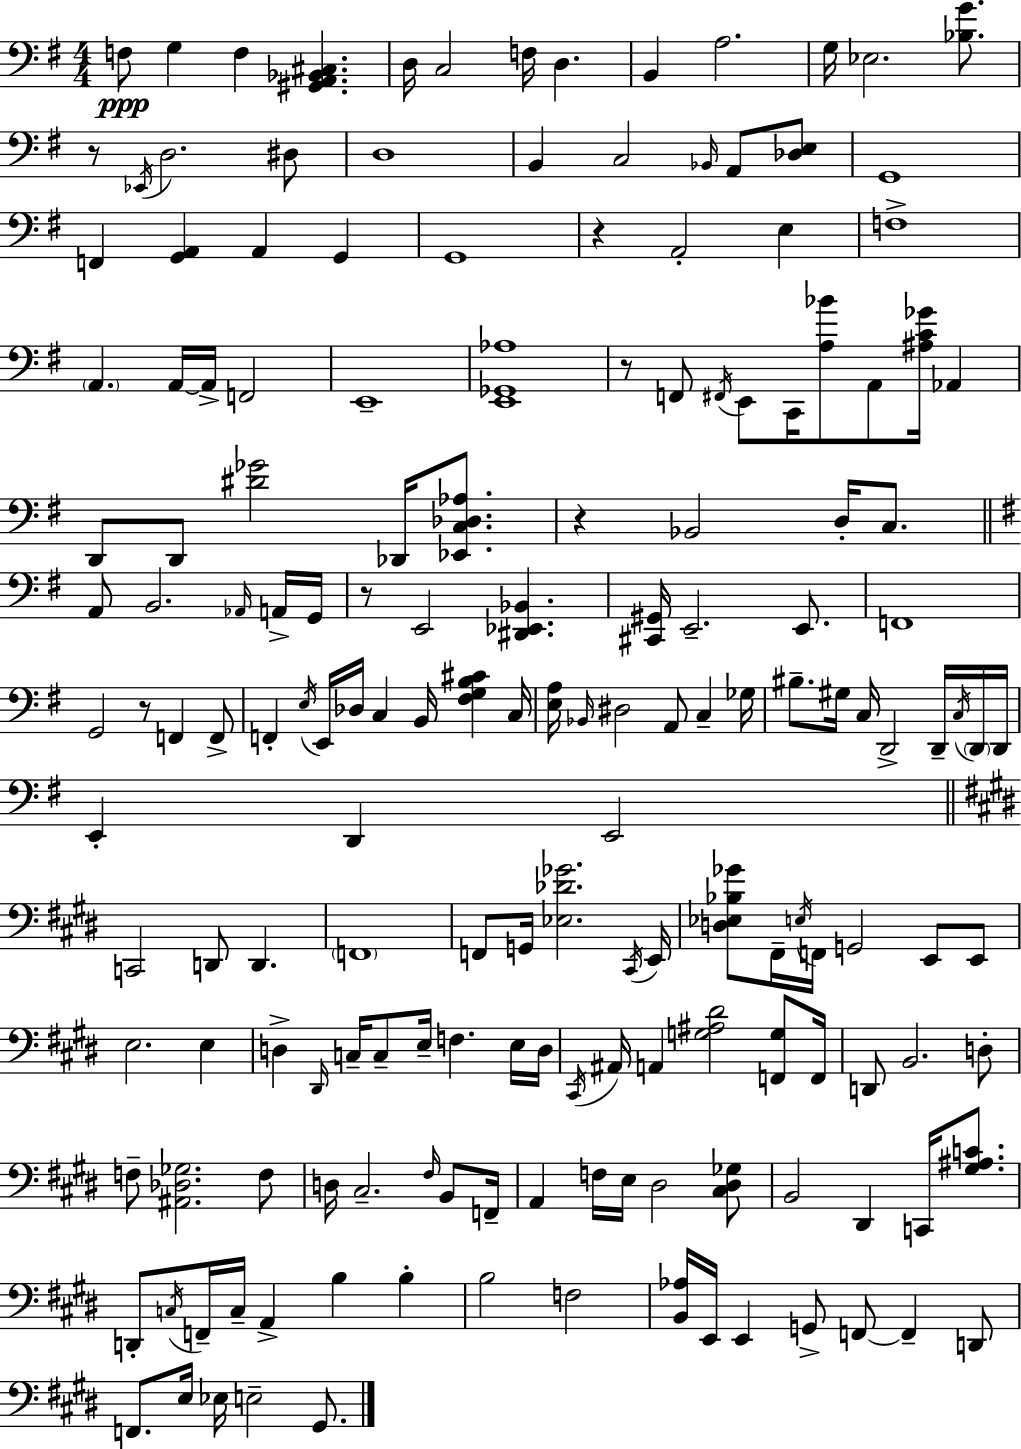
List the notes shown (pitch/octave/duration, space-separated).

F3/e G3/q F3/q [G#2,A2,Bb2,C#3]/q. D3/s C3/h F3/s D3/q. B2/q A3/h. G3/s Eb3/h. [Bb3,G4]/e. R/e {Eb2/s} D3/h. D#3/e D3/w B2/q C3/h {Bb2/s} A2/e [Db3,E3]/e G2/w F2/q [G2,A2]/q A2/q G2/q G2/w R/q A2/h E3/q F3/w A2/q. A2/s A2/s F2/h E2/w [E2,Gb2,Ab3]/w R/e F2/e {F#2/s} E2/e C2/s [A3,Bb4]/e A2/e [A#3,C4,Gb4]/s Ab2/q D2/e D2/e [D#4,Gb4]/h Db2/s [Eb2,C3,Db3,Ab3]/e. R/q Bb2/h D3/s C3/e. A2/e B2/h. {Ab2/s} A2/s G2/s R/e E2/h [D#2,Eb2,Bb2]/q. [C#2,G#2]/s E2/h. E2/e. F2/w G2/h R/e F2/q F2/e F2/q {E3/s} E2/s Db3/s C3/q B2/s [F#3,G3,B3,C#4]/q C3/s [E3,A3]/s {Bb2/s} D#3/h A2/e C3/q Gb3/s B#3/e. G#3/s C3/s D2/h D2/s {C3/s} D2/s D2/s E2/q D2/q E2/h C2/h D2/e D2/q. F2/w F2/e G2/s [Eb3,Db4,Gb4]/h. {C#2/s} E2/s [D3,Eb3,Bb3,Gb4]/e F#2/s {E3/s} F2/s G2/h E2/e E2/e E3/h. E3/q D3/q {D#2/s} C3/s C3/e E3/s F3/q. E3/s D3/s {C#2/s} A#2/s A2/q [G3,A#3,D#4]/h [F2,G3]/e F2/s D2/e B2/h. D3/e F3/e [A#2,Db3,Gb3]/h. F3/e D3/s C#3/h. {F#3/s} B2/e F2/s A2/q F3/s E3/s D#3/h [C#3,D#3,Gb3]/e B2/h D#2/q C2/s [G#3,A#3,C4]/e. D2/e {C3/s} F2/s C3/s A2/q B3/q B3/q B3/h F3/h [B2,Ab3]/s E2/s E2/q G2/e F2/e F2/q D2/e F2/e. E3/s Eb3/s E3/h G#2/e.